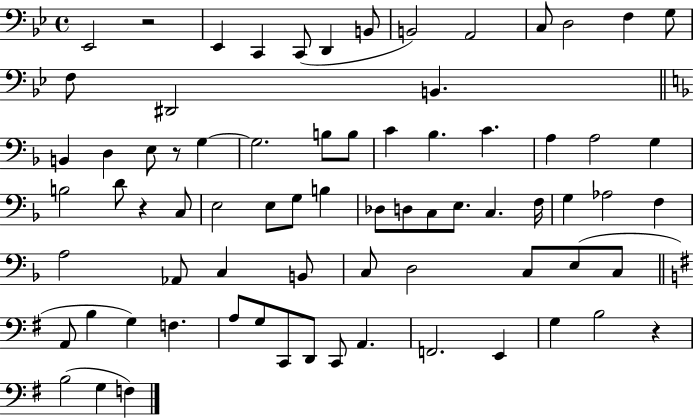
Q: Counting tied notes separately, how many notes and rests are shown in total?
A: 74